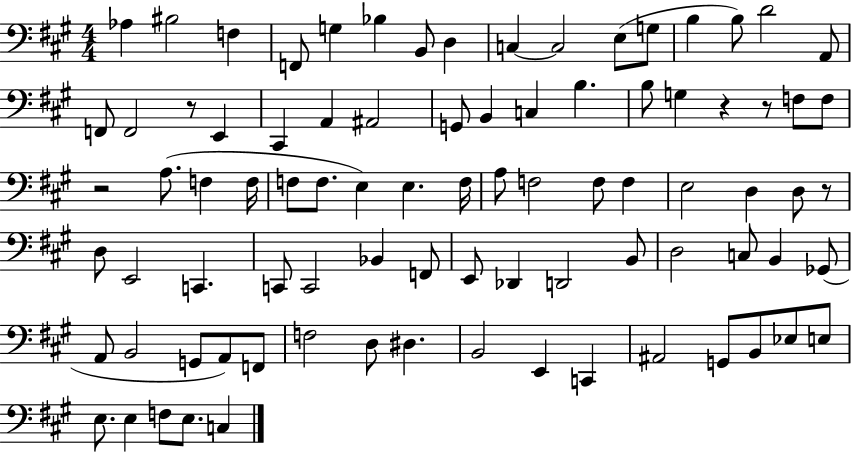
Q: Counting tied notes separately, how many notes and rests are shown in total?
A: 86